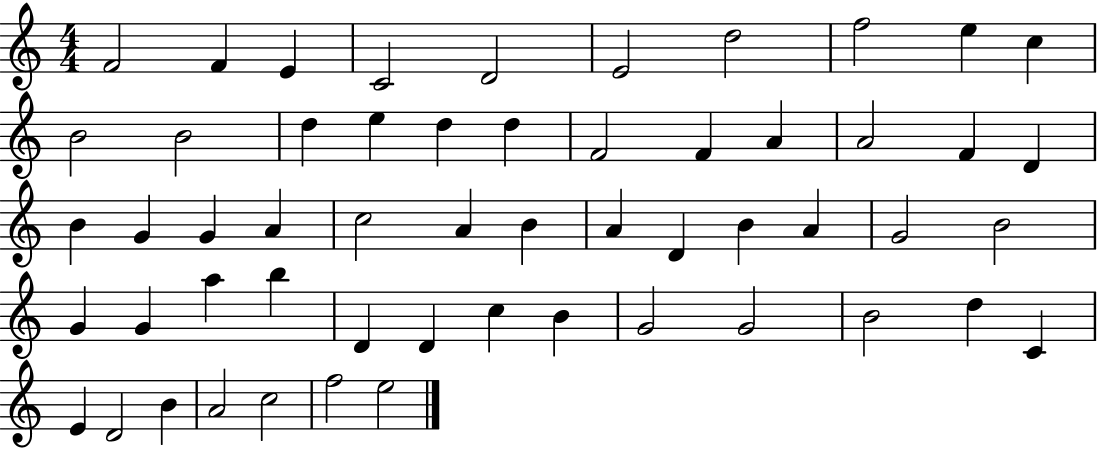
X:1
T:
M:4/4
L:1/8
K:C
F4 F2 E2 | C4 D4 | E4 d4 | f4 e2 c2 |
B4 B4 | d2 e2 d2 d2 | F4 F2 A2 | A4 F2 D2 |
B2 G2 G2 A2 | c4 A2 B2 | A2 D2 B2 A2 | G4 B4 |
G2 G2 a2 b2 | D2 D2 c2 B2 | G4 G4 | B4 d2 C2 |
E2 D4 B2 | A4 c4 | f4 e4 |]